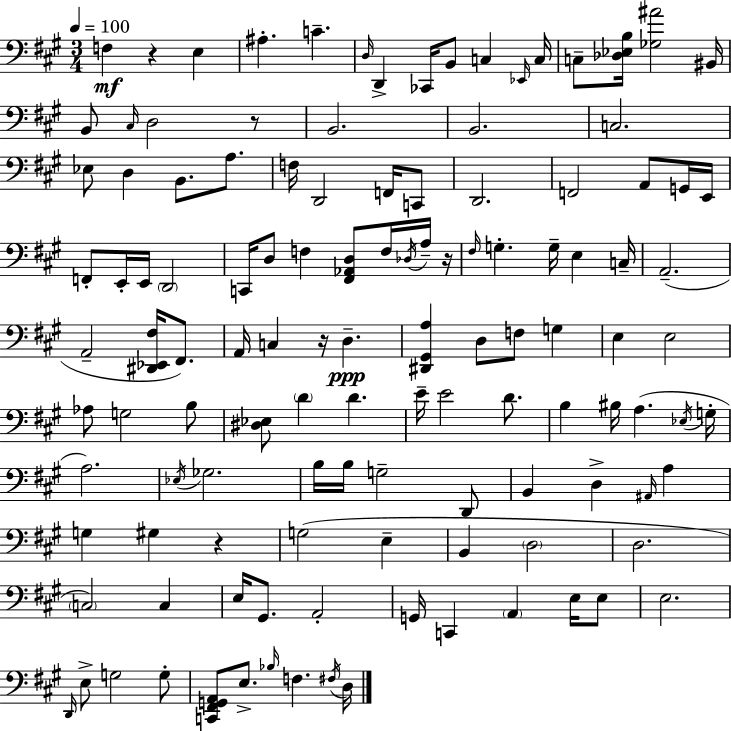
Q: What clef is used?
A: bass